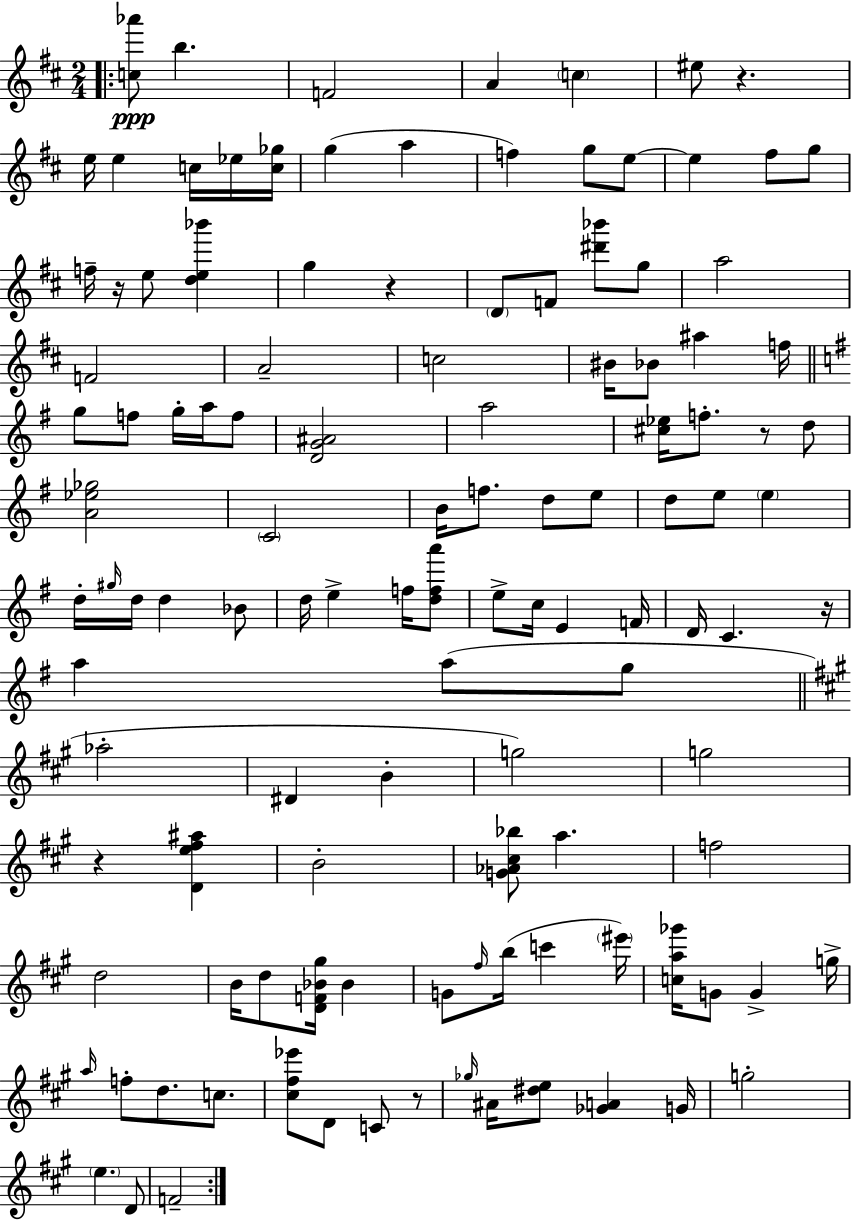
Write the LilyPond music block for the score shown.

{
  \clef treble
  \numericTimeSignature
  \time 2/4
  \key d \major
  \repeat volta 2 { \bar ".|:" <c'' aes'''>8\ppp b''4. | f'2 | a'4 \parenthesize c''4 | eis''8 r4. | \break e''16 e''4 c''16 ees''16 <c'' ges''>16 | g''4( a''4 | f''4) g''8 e''8~ | e''4 fis''8 g''8 | \break f''16-- r16 e''8 <d'' e'' bes'''>4 | g''4 r4 | \parenthesize d'8 f'8 <dis''' bes'''>8 g''8 | a''2 | \break f'2 | a'2-- | c''2 | bis'16 bes'8 ais''4 f''16 | \break \bar "||" \break \key g \major g''8 f''8 g''16-. a''16 f''8 | <d' g' ais'>2 | a''2 | <cis'' ees''>16 f''8.-. r8 d''8 | \break <a' ees'' ges''>2 | \parenthesize c'2 | b'16 f''8. d''8 e''8 | d''8 e''8 \parenthesize e''4 | \break d''16-. \grace { gis''16 } d''16 d''4 bes'8 | d''16 e''4-> f''16 <d'' f'' a'''>8 | e''8-> c''16 e'4 f'16 | d'16 c'4. r16 | \break a''4 a''8( g''8 | \bar "||" \break \key a \major aes''2-. | dis'4 b'4-. | g''2) | g''2 | \break r4 <d' e'' fis'' ais''>4 | b'2-. | <g' aes' cis'' bes''>8 a''4. | f''2 | \break d''2 | b'16 d''8 <d' f' bes' gis''>16 bes'4 | g'8 \grace { fis''16 }( b''16 c'''4 \parenthesize eis'''16) | <c'' a'' ges'''>16 g'8 g'4-> g''16-> | \break \grace { a''16 } f''8-. d''8. c''8. | <cis'' fis'' ees'''>8 d'8 c'8 r8 | \grace { ges''16 } ais'16 <dis'' e''>8 <ges' a'>4 g'16 | g''2-. | \break \parenthesize e''4. d'8 | f'2-- | }
}